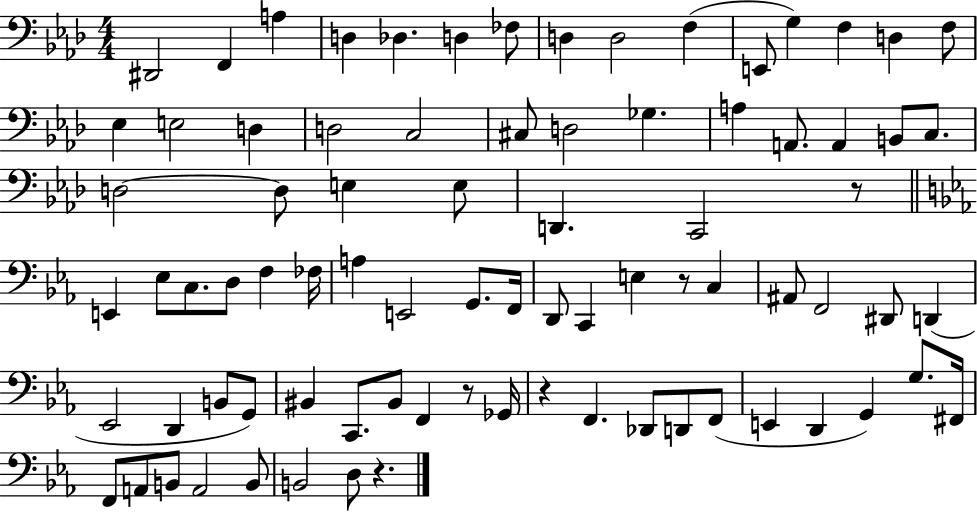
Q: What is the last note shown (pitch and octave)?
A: D3